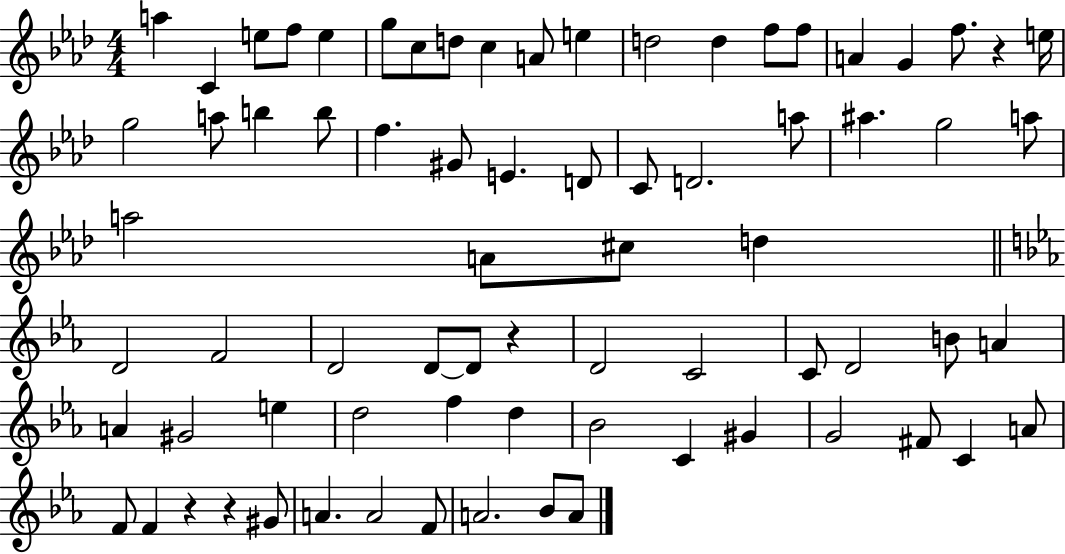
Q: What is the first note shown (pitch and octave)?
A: A5